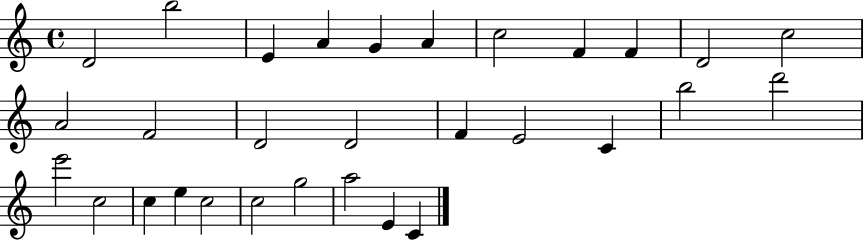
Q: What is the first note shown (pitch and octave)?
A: D4